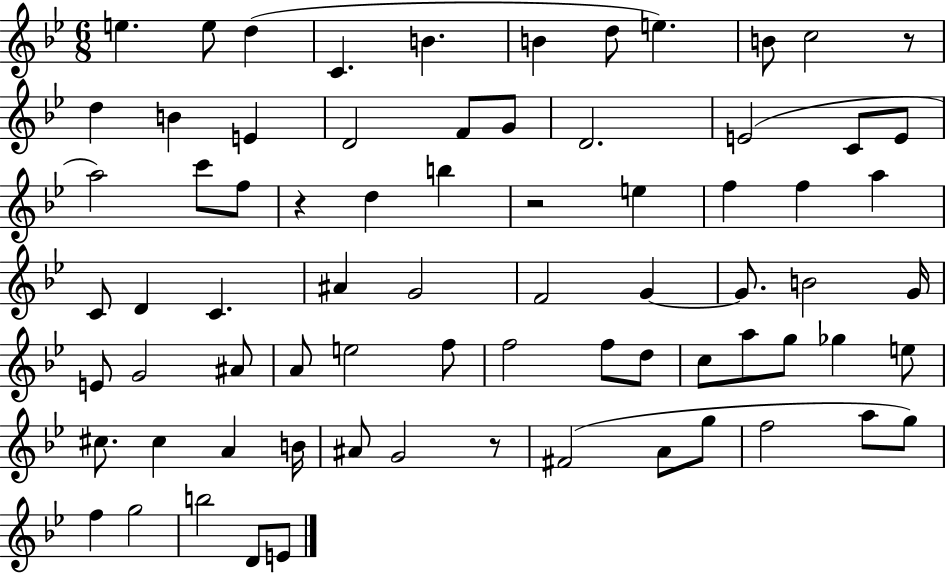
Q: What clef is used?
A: treble